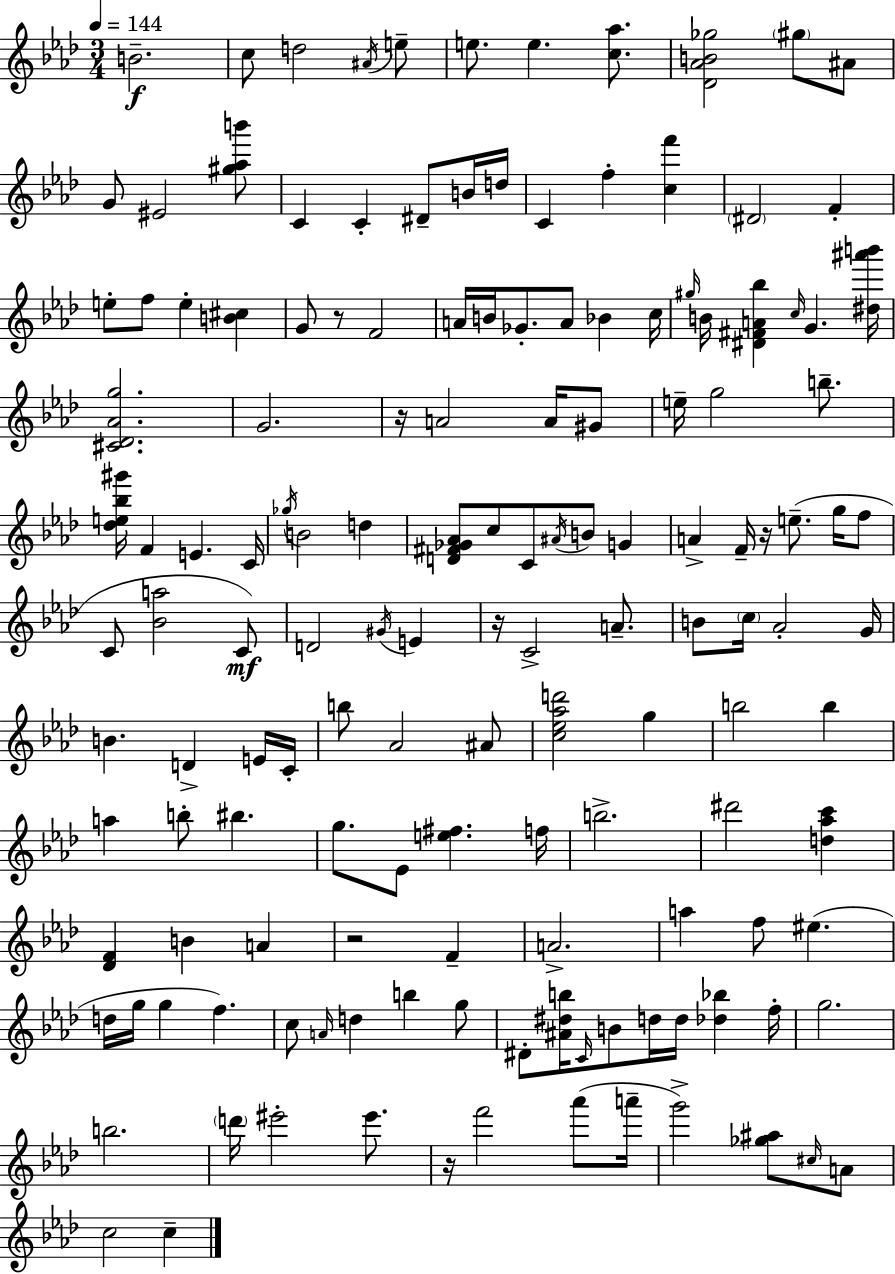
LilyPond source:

{
  \clef treble
  \numericTimeSignature
  \time 3/4
  \key f \minor
  \tempo 4 = 144
  b'2.--\f | c''8 d''2 \acciaccatura { ais'16 } e''8-- | e''8. e''4. <c'' aes''>8. | <des' aes' b' ges''>2 \parenthesize gis''8 ais'8 | \break g'8 eis'2 <gis'' aes'' b'''>8 | c'4 c'4-. dis'8-- b'16 d''16 | c'4 f''4-. <c'' f'''>4 | \parenthesize dis'2 f'4-. | \break e''8-. f''8 e''4-. <b' cis''>4 | g'8 r8 f'2 | a'16 b'16 ges'8.-. a'8 bes'4 c''16 | \grace { gis''16 } b'16 <dis' fis' a' bes''>4 \grace { c''16 } g'4. <dis'' ais''' b'''>16 | \break <cis' des' aes' g''>2. | g'2. | r16 a'2 a'16 gis'8 | e''16-- g''2 b''8.-- | \break <des'' e'' bes'' gis'''>16 f'4 e'4. c'16 | \acciaccatura { ges''16 } b'2 d''4 | <d' fis' ges' aes'>8 c''8 c'8 \acciaccatura { ais'16 } b'8 g'4 | a'4-> f'16-- r16 e''8.--( g''16 f''8 | \break c'8 <bes' a''>2 c'8\mf) | d'2 \acciaccatura { gis'16 } e'4 | r16 c'2-> a'8.-- | b'8 \parenthesize c''16 aes'2-. g'16 | \break b'4. d'4-> e'16 c'16-. | b''8 aes'2 ais'8 | <c'' ees'' aes'' d'''>2 g''4 | b''2 b''4 | \break a''4 b''8-. bis''4. | g''8. ees'8 <e'' fis''>4. f''16 | b''2.-> | dis'''2 <d'' aes'' c'''>4 | \break <des' f'>4 b'4 a'4 | r2 f'4-- | a'2.-> | a''4 f''8 eis''4.( | \break d''16 g''16 g''4 f''4.) | c''8 \grace { a'16 } d''4 b''4 g''8 | dis'8-. <ais' dis'' b''>16 \grace { c'16 } b'8 d''16 d''16 <des'' bes''>4 f''16-. | g''2. | \break b''2. | \parenthesize d'''16 eis'''2-. eis'''8. | r16 f'''2 aes'''8( a'''16-- | g'''2->) <ges'' ais''>8 \grace { cis''16 } a'8 | \break c''2 c''4-- | \bar "|."
}